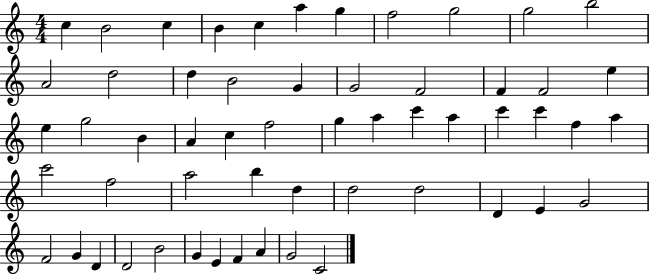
C5/q B4/h C5/q B4/q C5/q A5/q G5/q F5/h G5/h G5/h B5/h A4/h D5/h D5/q B4/h G4/q G4/h F4/h F4/q F4/h E5/q E5/q G5/h B4/q A4/q C5/q F5/h G5/q A5/q C6/q A5/q C6/q C6/q F5/q A5/q C6/h F5/h A5/h B5/q D5/q D5/h D5/h D4/q E4/q G4/h F4/h G4/q D4/q D4/h B4/h G4/q E4/q F4/q A4/q G4/h C4/h